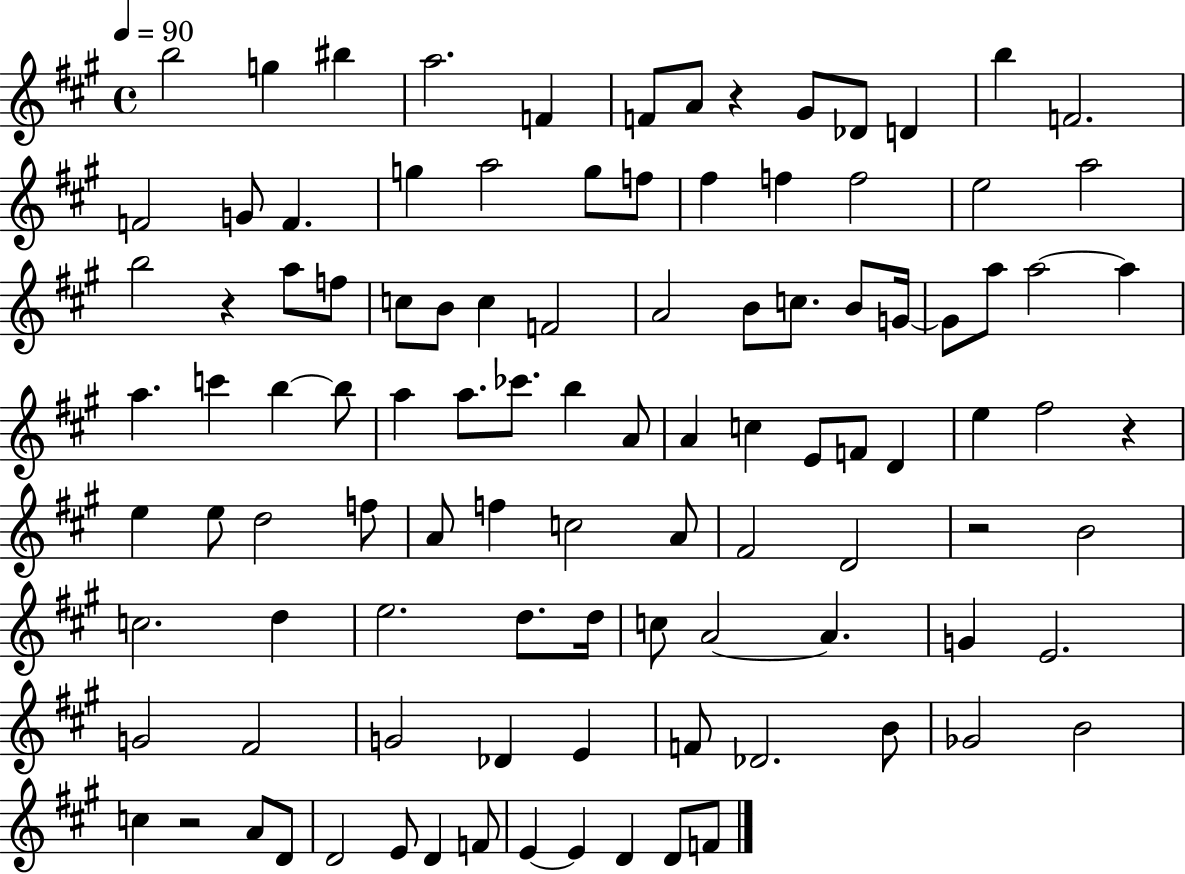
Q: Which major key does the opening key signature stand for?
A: A major